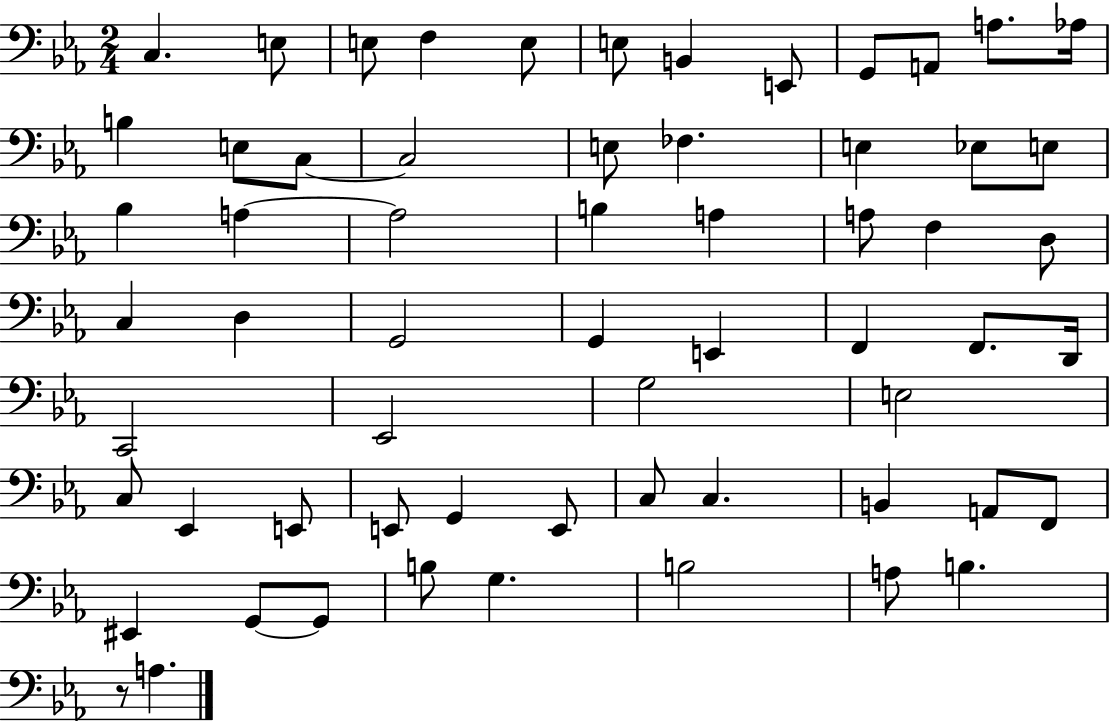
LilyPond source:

{
  \clef bass
  \numericTimeSignature
  \time 2/4
  \key ees \major
  c4. e8 | e8 f4 e8 | e8 b,4 e,8 | g,8 a,8 a8. aes16 | \break b4 e8 c8~ | c2 | e8 fes4. | e4 ees8 e8 | \break bes4 a4~ | a2 | b4 a4 | a8 f4 d8 | \break c4 d4 | g,2 | g,4 e,4 | f,4 f,8. d,16 | \break c,2 | ees,2 | g2 | e2 | \break c8 ees,4 e,8 | e,8 g,4 e,8 | c8 c4. | b,4 a,8 f,8 | \break eis,4 g,8~ g,8 | b8 g4. | b2 | a8 b4. | \break r8 a4. | \bar "|."
}